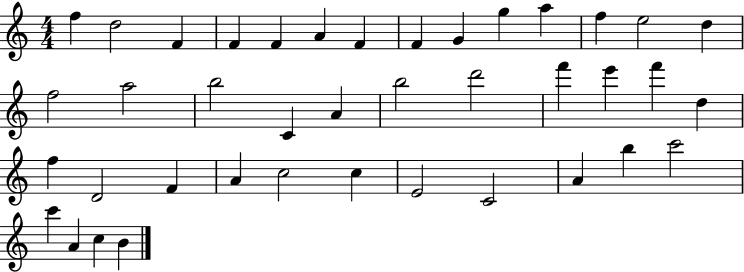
X:1
T:
M:4/4
L:1/8
K:C
f2 d4 F2 | F2 F2 A2 F2 | F2 G2 g2 a2 | f2 e4 d2 |
f4 a4 | b4 C2 A2 | b4 d'4 | f'2 e'2 f'2 d2 |
f2 D4 F2 | A2 c4 c2 | E4 C4 | A2 b2 c'4 |
c'2 A2 c2 B2 |]